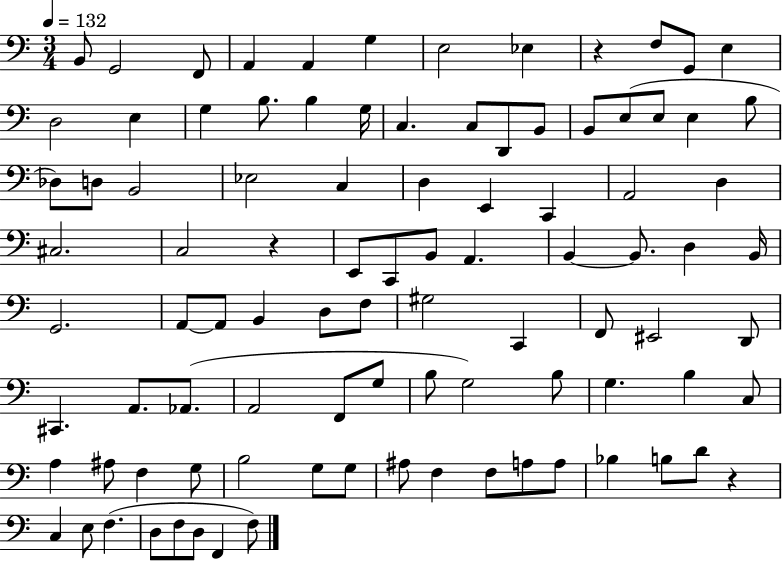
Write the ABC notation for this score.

X:1
T:
M:3/4
L:1/8
Q:1/4=132
K:C clef=bass
B,, G,,4 F,, | A,,2 A,,2 G,2 | E,4 _E,2 | z2 F, G,, E,2 |
D,4 E,2 | G,2 B,3/2 B,2 G,/2 | C,3 C, D,, B,, | B,, (E, E, E,2 B, |
_D,) =D, B,,4 | _E,4 C,2 | D,2 E,,2 C,,2 | A,,4 D,2 |
^C,6 | C,4 z2 | E,, C,, B,, A,,3 | B,,2- B,,3/2 D,2 B,,/2 |
G,,6 | A,,- A,, B,,2 D, F, | ^G,4 C,,2 | F,, ^E,,4 D,, |
^C,,3 A,,3/2 (_A,,3/2 | A,,4 F,, G, | B, G,4) B, | G,3 B,2 C, |
A,2 ^A, F,2 G, | B,4 G, G, | ^A, F,2 F, =A, =A, | _B,2 =B, D z2 |
C,2 E, (F,3 | D, F, D, F,,2 F,) |]